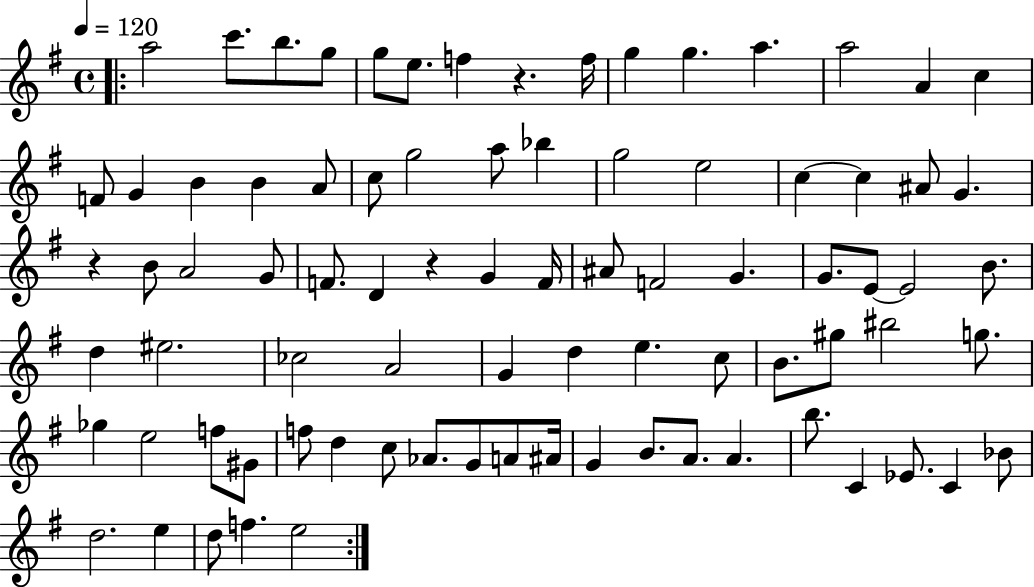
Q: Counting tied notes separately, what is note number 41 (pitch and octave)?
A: E4